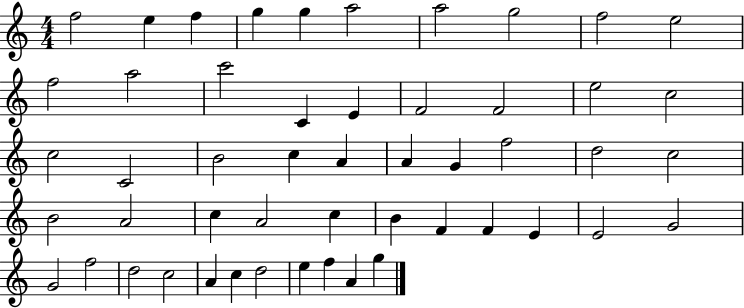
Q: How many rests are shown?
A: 0